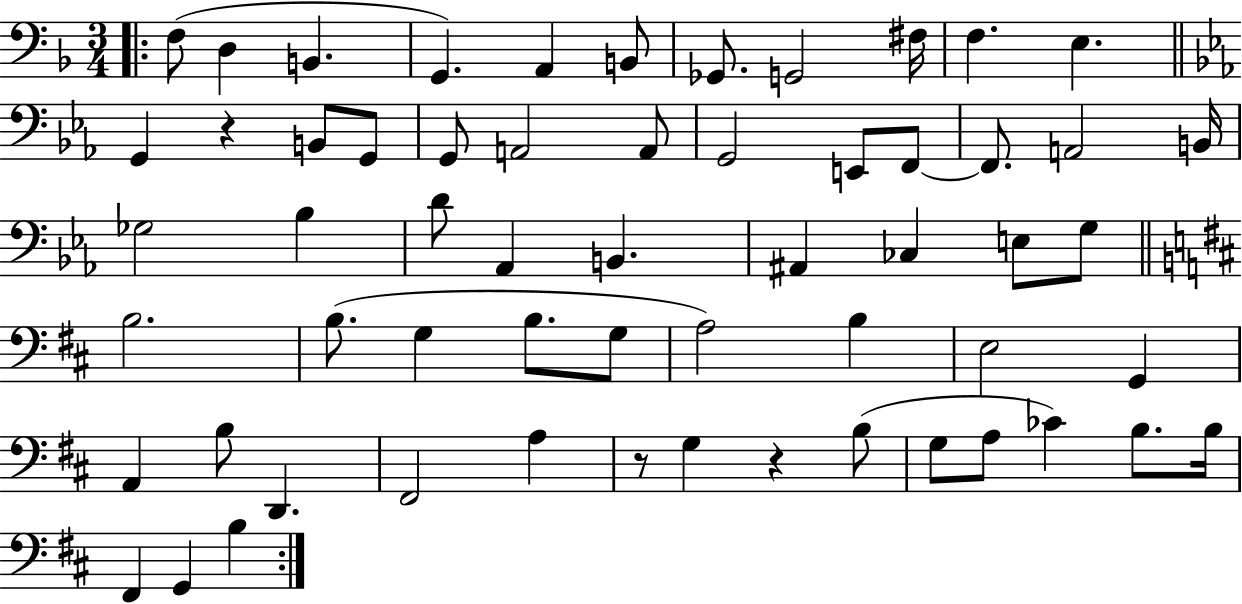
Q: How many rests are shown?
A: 3